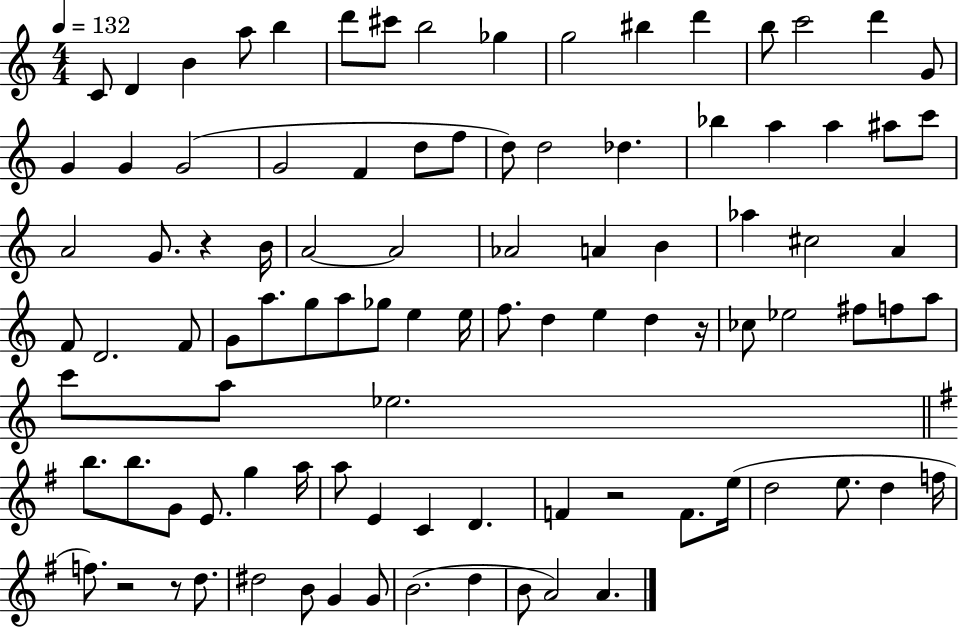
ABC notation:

X:1
T:
M:4/4
L:1/8
Q:1/4=132
K:C
C D2 B2 a b2 | d' ^c' b4 _g2 | g4 ^b2 d'2 | b c'4 d'2 G |
G2 G2 (G4 | G4 F2 d f | d) d4 _d3 | _b2 a2 a2 ^a c' |
A4 G3/2 z2 B/2 | A4- A4 | _A4 =A2 B2 | _a2 ^c4 =A2 |
F D6 F | G a3/2 g a _g e2 e/2 | f3/2 d2 e2 d2 z/2 | _c _e4 ^f =f a |
c' a _e6 ||
K:G
b3/2 b3/2 G E3/2 g2 a/2 | a E2 C2 D3 | =F2 z4 =F3/2 (e/2 | d4 e3/2 d2 =f/2 |
=f3/2) z4 z d3/2 | ^d4 B G2 G | (B6 d2 | B A4) A3 |]